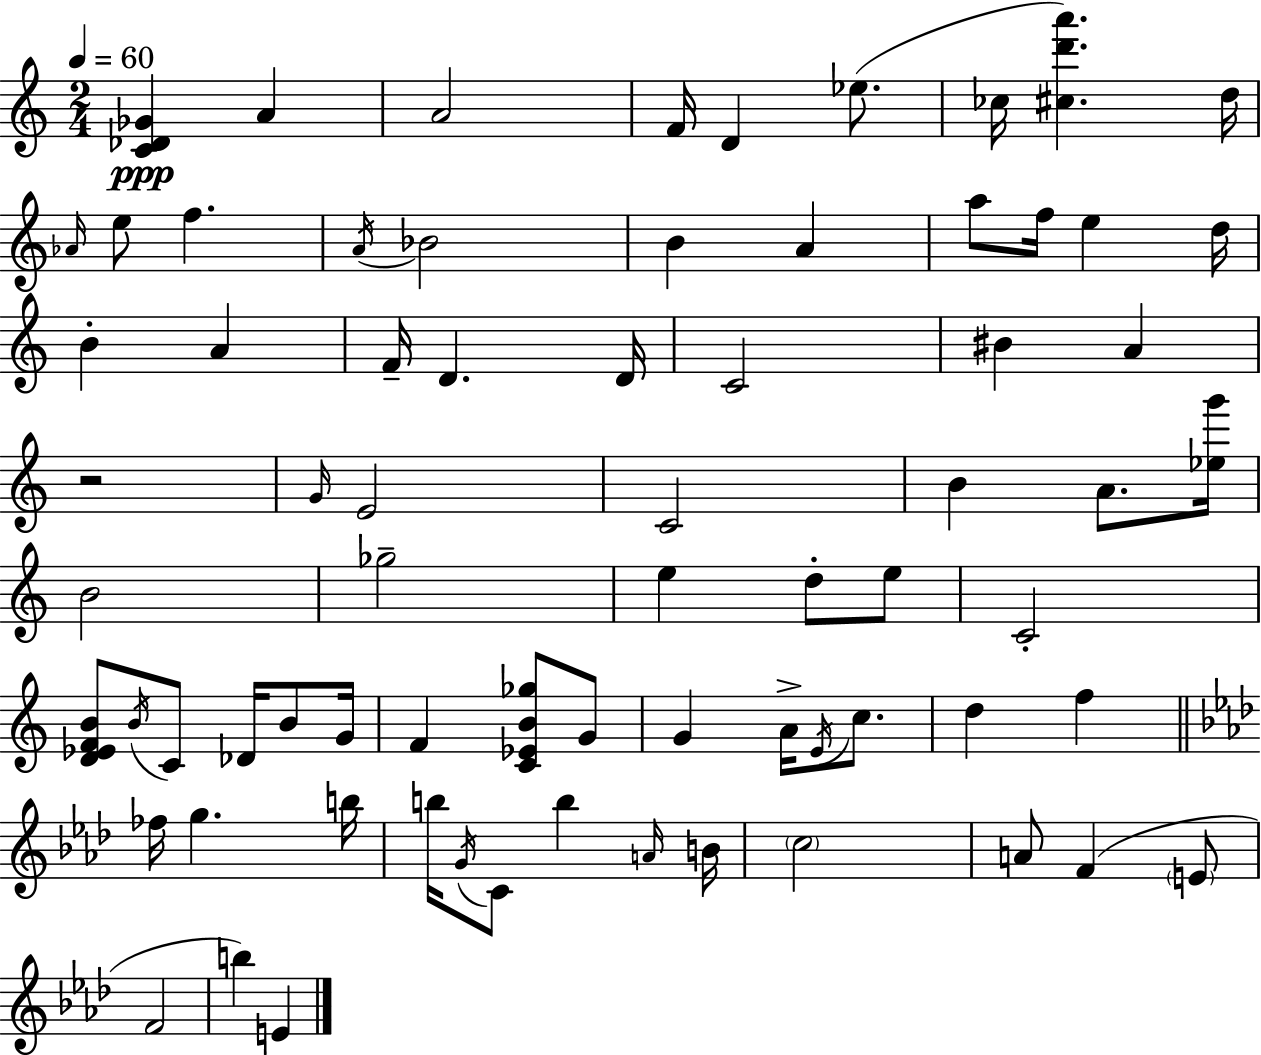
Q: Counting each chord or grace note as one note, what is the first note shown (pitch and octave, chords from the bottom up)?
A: [C4,Db4,Gb4]